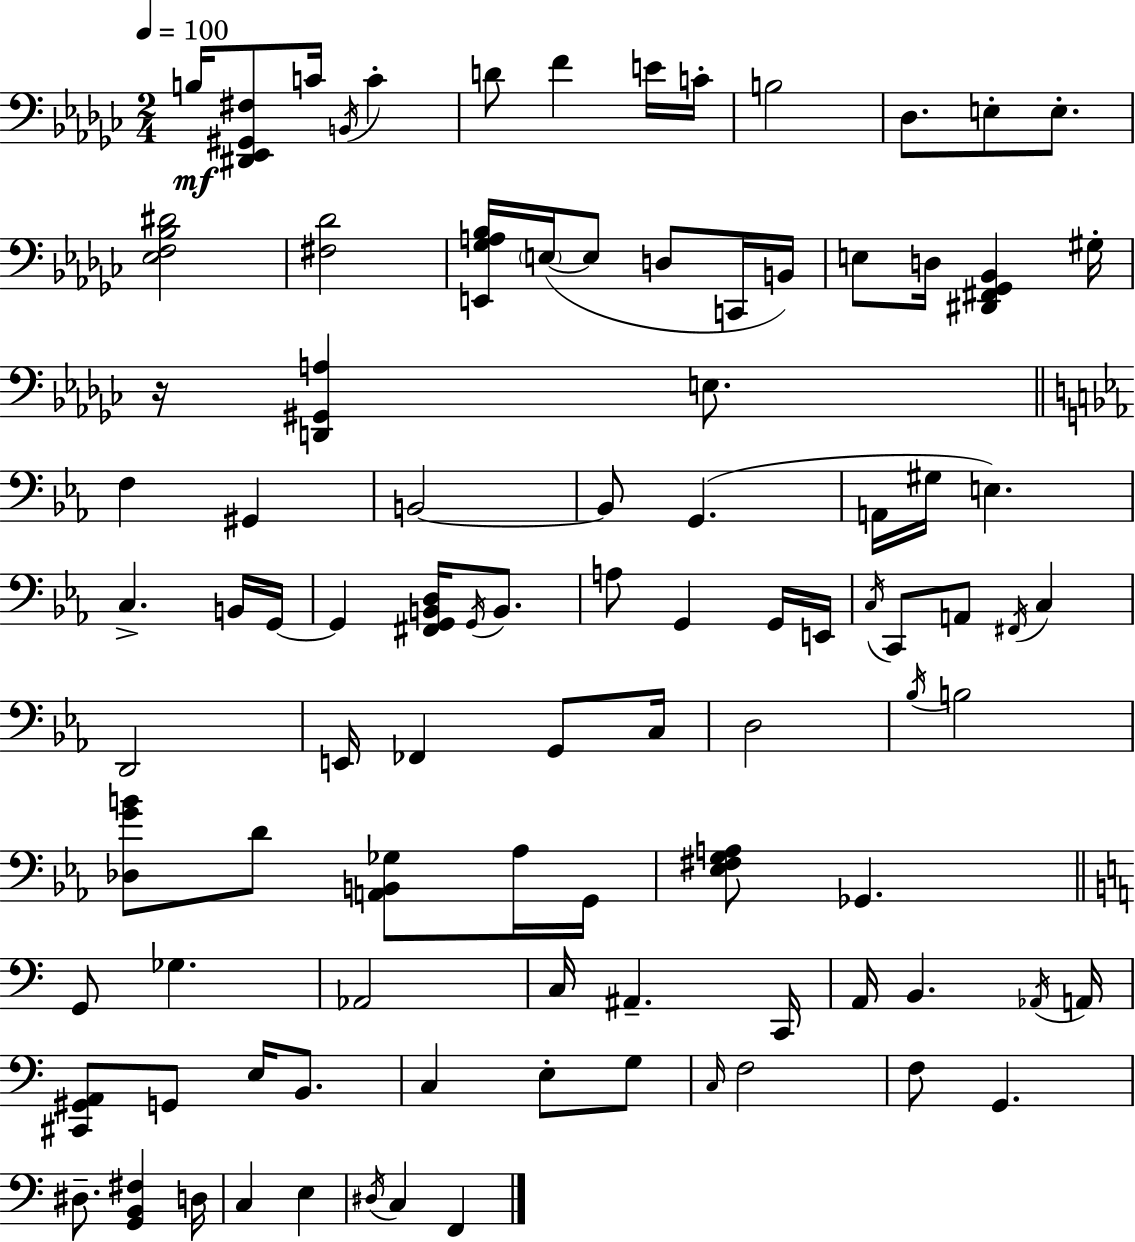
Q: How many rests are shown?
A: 1